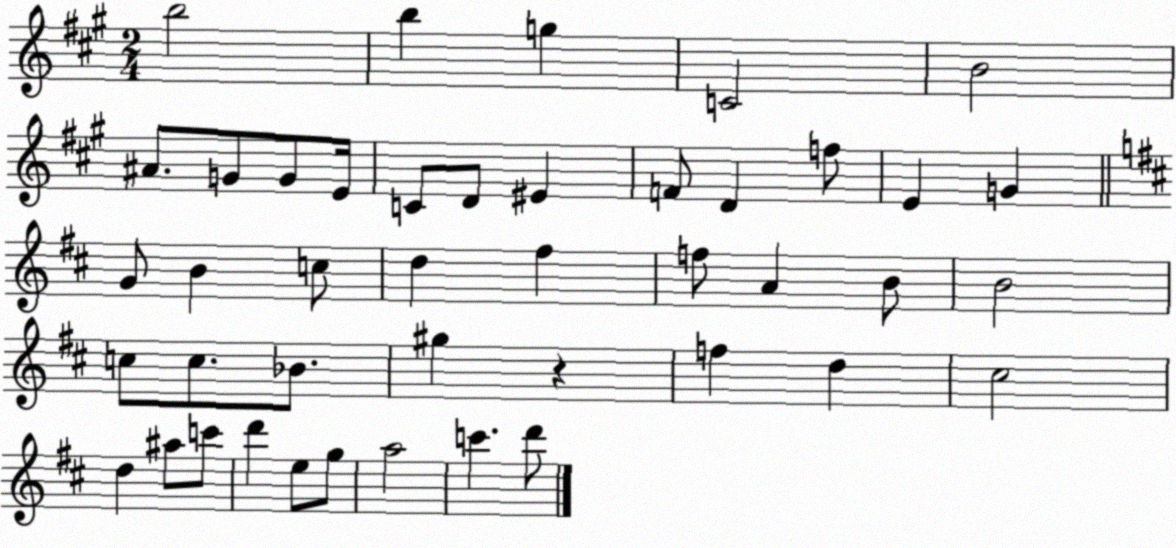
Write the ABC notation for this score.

X:1
T:
M:2/4
L:1/8
K:A
b4 | b2 =g2 | =C4 | B4 |
^A3/2 =G =G E/2 | =C D ^E2 | =F D2 =f | E2 =G2 ||
K:D
G B2 =c | d2 f2 | =f A2 B | B4 |
=c =c3/2 _B3/2 | ^g2 z2 | =f2 d2 | c4 |
d2 ^a =c' | d'2 e g | a4 | =c'3 d' |]